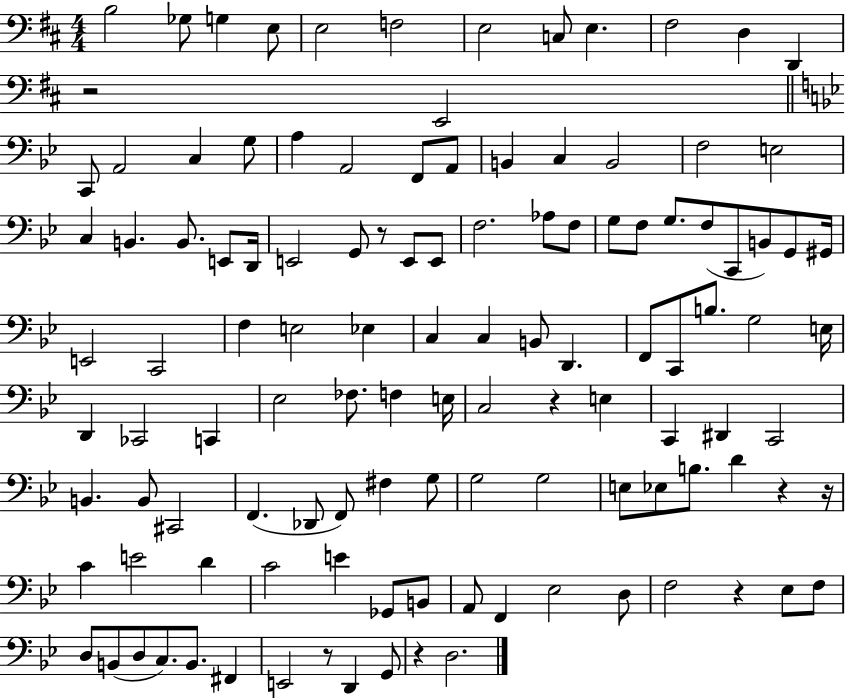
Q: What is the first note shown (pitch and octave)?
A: B3